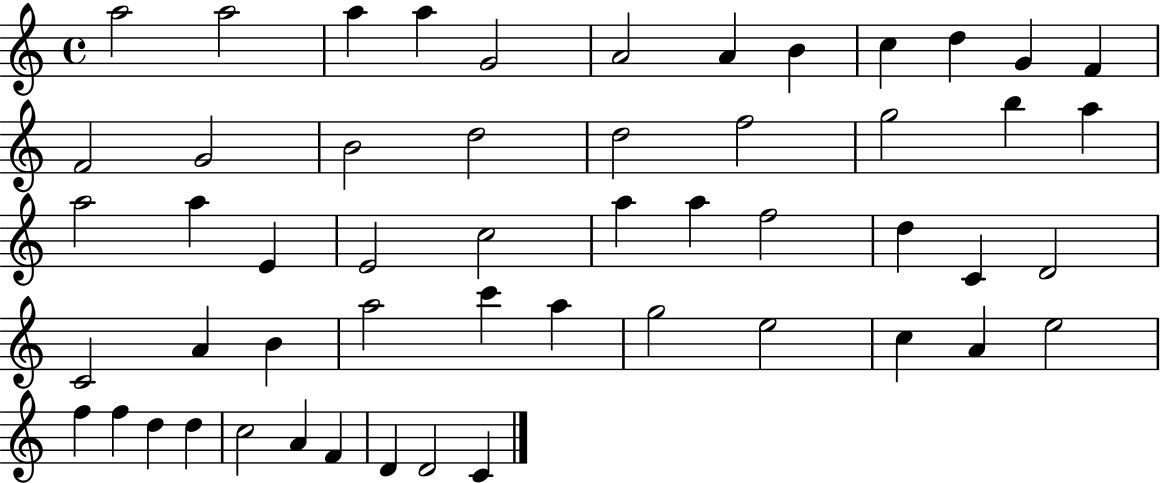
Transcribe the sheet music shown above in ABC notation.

X:1
T:
M:C
L:1/8
K:C
a4 a4 | a2 a2 G4 | A4 A2 B2 | c2 d2 G2 F2 |
F4 G4 | B4 d4 | d4 f4 | g4 b2 a2 |
a4 a2 E2 | E4 c4 | a2 a2 f4 | d2 C2 D4 |
C4 A2 B2 | a4 c'2 a2 | g4 e4 | c2 A2 e4 |
f2 f2 d2 d2 | c4 A2 F2 | D2 D4 C2 |]